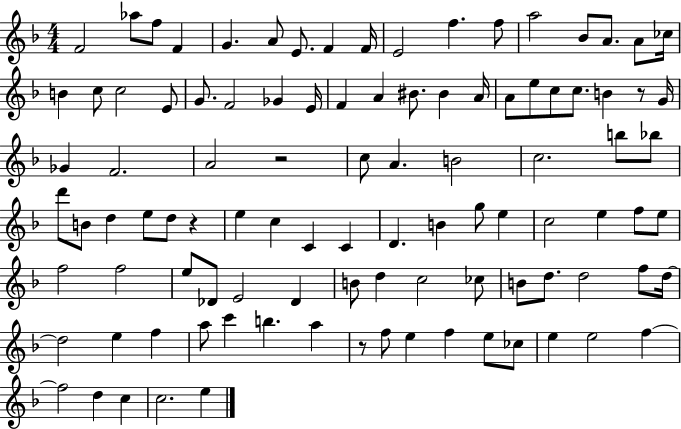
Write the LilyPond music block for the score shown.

{
  \clef treble
  \numericTimeSignature
  \time 4/4
  \key f \major
  f'2 aes''8 f''8 f'4 | g'4. a'8 e'8. f'4 f'16 | e'2 f''4. f''8 | a''2 bes'8 a'8. a'8 ces''16 | \break b'4 c''8 c''2 e'8 | g'8. f'2 ges'4 e'16 | f'4 a'4 bis'8. bis'4 a'16 | a'8 e''8 c''8 c''8. b'4 r8 g'16 | \break ges'4 f'2. | a'2 r2 | c''8 a'4. b'2 | c''2. b''8 bes''8 | \break d'''8 b'8 d''4 e''8 d''8 r4 | e''4 c''4 c'4 c'4 | d'4. b'4 g''8 e''4 | c''2 e''4 f''8 e''8 | \break f''2 f''2 | e''8 des'8 e'2 des'4 | b'8 d''4 c''2 ces''8 | b'8 d''8. d''2 f''8 d''16~ | \break d''2 e''4 f''4 | a''8 c'''4 b''4. a''4 | r8 f''8 e''4 f''4 e''8 ces''8 | e''4 e''2 f''4~ | \break f''2 d''4 c''4 | c''2. e''4 | \bar "|."
}